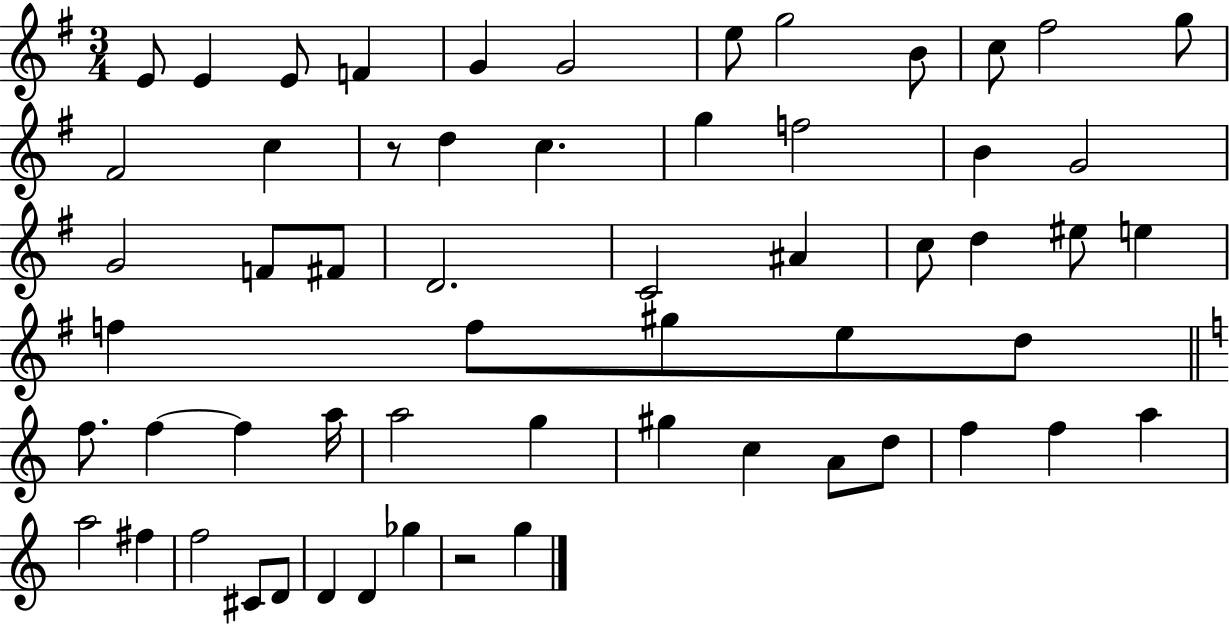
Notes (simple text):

E4/e E4/q E4/e F4/q G4/q G4/h E5/e G5/h B4/e C5/e F#5/h G5/e F#4/h C5/q R/e D5/q C5/q. G5/q F5/h B4/q G4/h G4/h F4/e F#4/e D4/h. C4/h A#4/q C5/e D5/q E#5/e E5/q F5/q F5/e G#5/e E5/e D5/e F5/e. F5/q F5/q A5/s A5/h G5/q G#5/q C5/q A4/e D5/e F5/q F5/q A5/q A5/h F#5/q F5/h C#4/e D4/e D4/q D4/q Gb5/q R/h G5/q